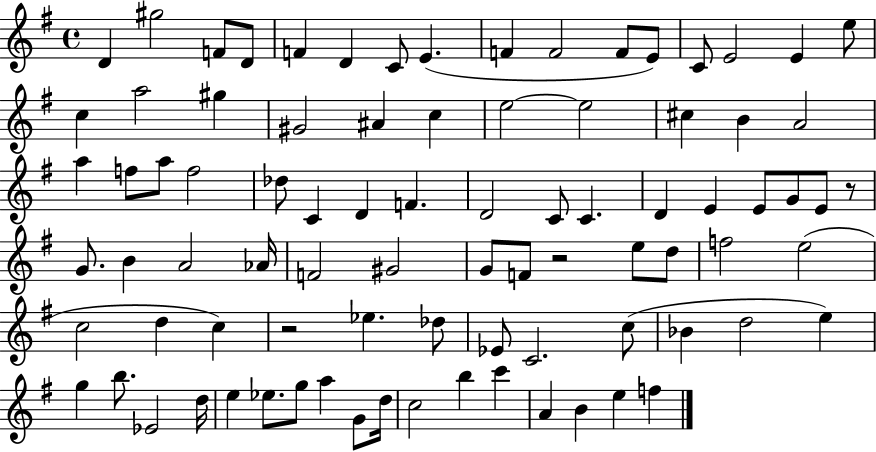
X:1
T:
M:C
L:1/8
K:G
D2 ^g4 =F D | =F2 D2 C (E3 | =F2 =F4 =F E) | C E4 E2 e |
c2 a4 ^g2 | ^G4 ^A2 c2 | e4- e4 | ^c2 B2 A4 |
a2 =f a =f4 | _d C2 =D2 =F3 | D4 C C3 | D2 E2 E G E z |
G3/2 B2 A4 _A/2 | =F4 ^G4 | G =F z4 e d | =f4 (e4 |
c4 d2 c2) | z4 _e3 _d | _E C6 (c | _B2 d4 e2) |
g2 b3/2 _E4 d/2 | e2 _e3/2 g a2 G d/2 | c4 b2 c'2 | A2 B2 e2 =f2 |]